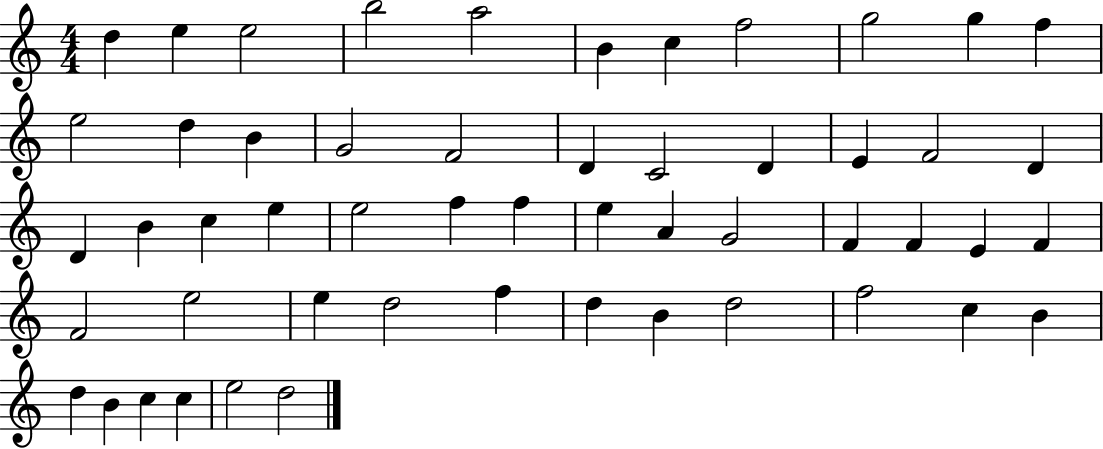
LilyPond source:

{
  \clef treble
  \numericTimeSignature
  \time 4/4
  \key c \major
  d''4 e''4 e''2 | b''2 a''2 | b'4 c''4 f''2 | g''2 g''4 f''4 | \break e''2 d''4 b'4 | g'2 f'2 | d'4 c'2 d'4 | e'4 f'2 d'4 | \break d'4 b'4 c''4 e''4 | e''2 f''4 f''4 | e''4 a'4 g'2 | f'4 f'4 e'4 f'4 | \break f'2 e''2 | e''4 d''2 f''4 | d''4 b'4 d''2 | f''2 c''4 b'4 | \break d''4 b'4 c''4 c''4 | e''2 d''2 | \bar "|."
}